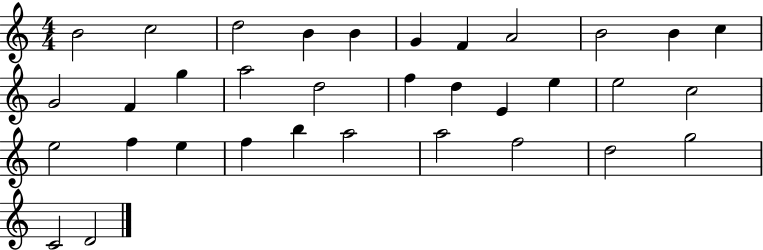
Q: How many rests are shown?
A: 0